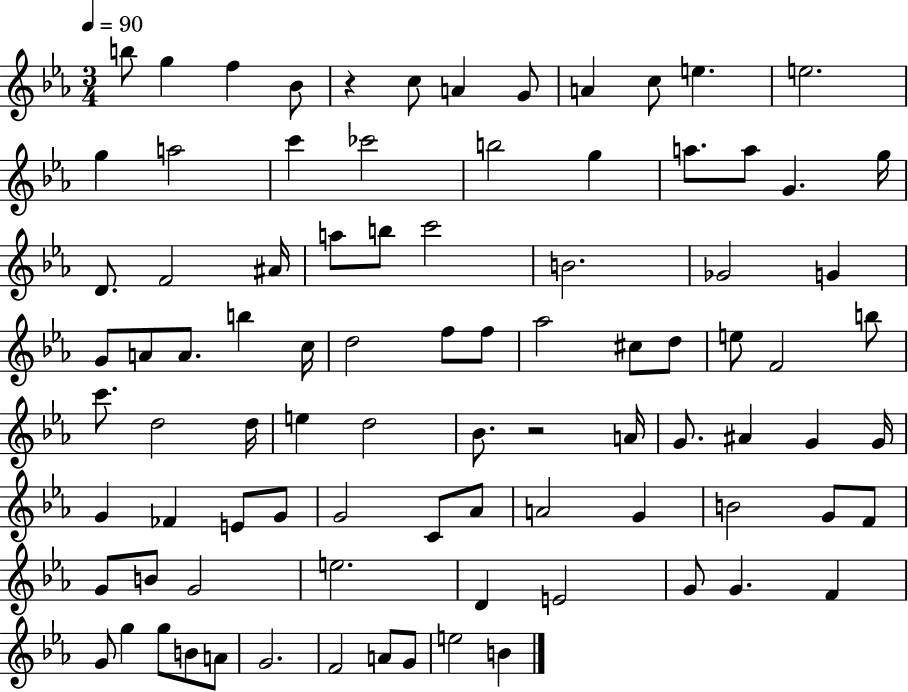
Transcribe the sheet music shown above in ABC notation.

X:1
T:
M:3/4
L:1/8
Q:1/4=90
K:Eb
=b g2 f2 _B | z2 c =A2 G | =A2 c =e3 | =e6 |
g2 =a4 | c'2 _c'4 | =b4 g2 | =a3/2 =a G3 g/2 |
D3/2 F4 ^A/2 | =a =b c'4 | =B6 | _G4 =G2 |
G =A =A3/2 =b2 c/2 | d4 f f | a4 ^c d | =e F4 =b |
c'3/2 d4 d/2 | =e2 d4 | B3/2 z4 =A/2 | G3/2 ^A2 G2 G/2 |
G2 _F2 =E G | G4 C A | =A4 G2 | =B4 G F |
G =B G4 | =e6 | D2 =E4 | G G3 F2 |
G g2 g =B =A | G6 | F4 =A G | =e4 =B2 |]